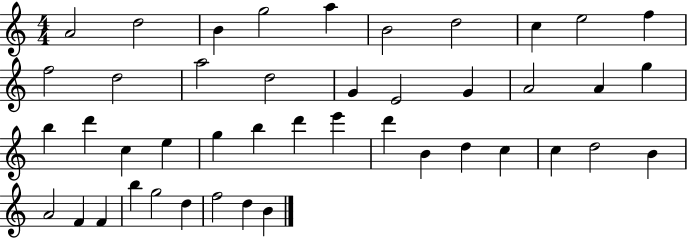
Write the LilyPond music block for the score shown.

{
  \clef treble
  \numericTimeSignature
  \time 4/4
  \key c \major
  a'2 d''2 | b'4 g''2 a''4 | b'2 d''2 | c''4 e''2 f''4 | \break f''2 d''2 | a''2 d''2 | g'4 e'2 g'4 | a'2 a'4 g''4 | \break b''4 d'''4 c''4 e''4 | g''4 b''4 d'''4 e'''4 | d'''4 b'4 d''4 c''4 | c''4 d''2 b'4 | \break a'2 f'4 f'4 | b''4 g''2 d''4 | f''2 d''4 b'4 | \bar "|."
}